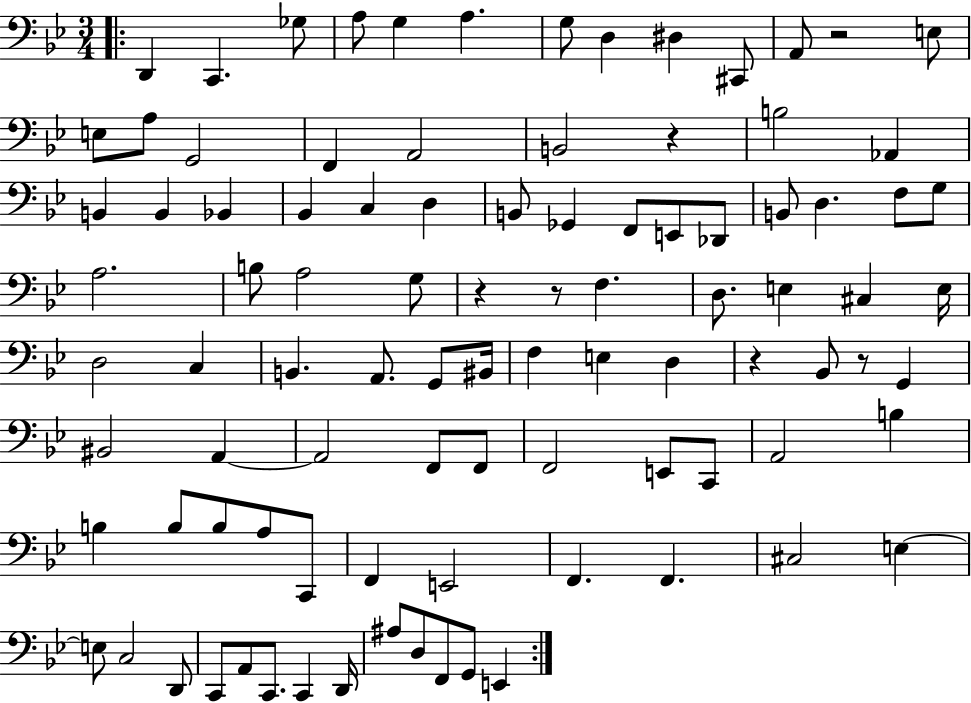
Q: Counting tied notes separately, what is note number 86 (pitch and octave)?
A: D3